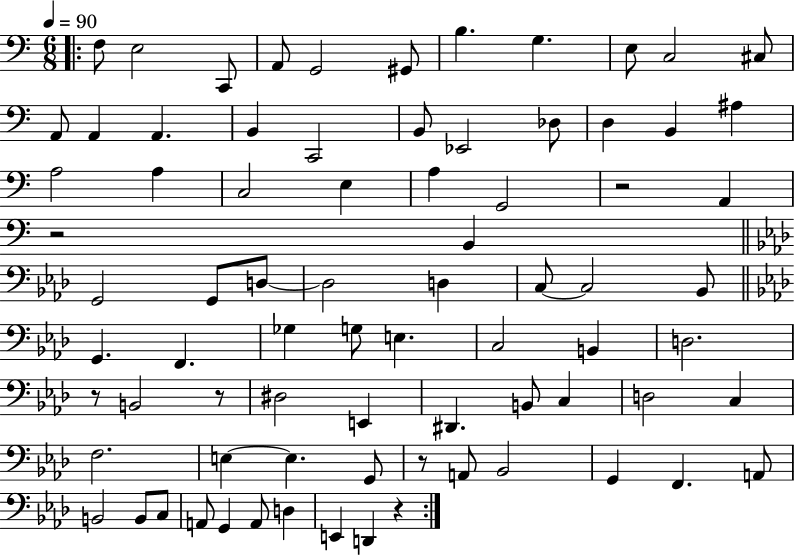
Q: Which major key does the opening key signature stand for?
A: C major